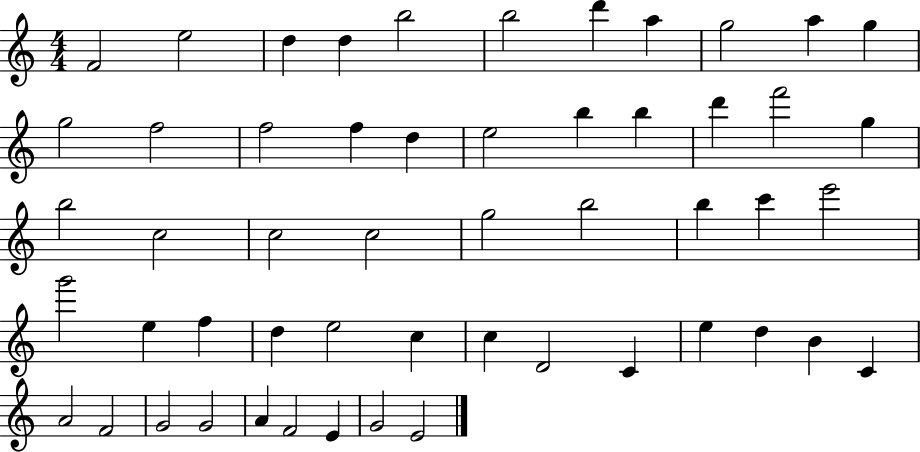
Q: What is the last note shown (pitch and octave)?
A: E4